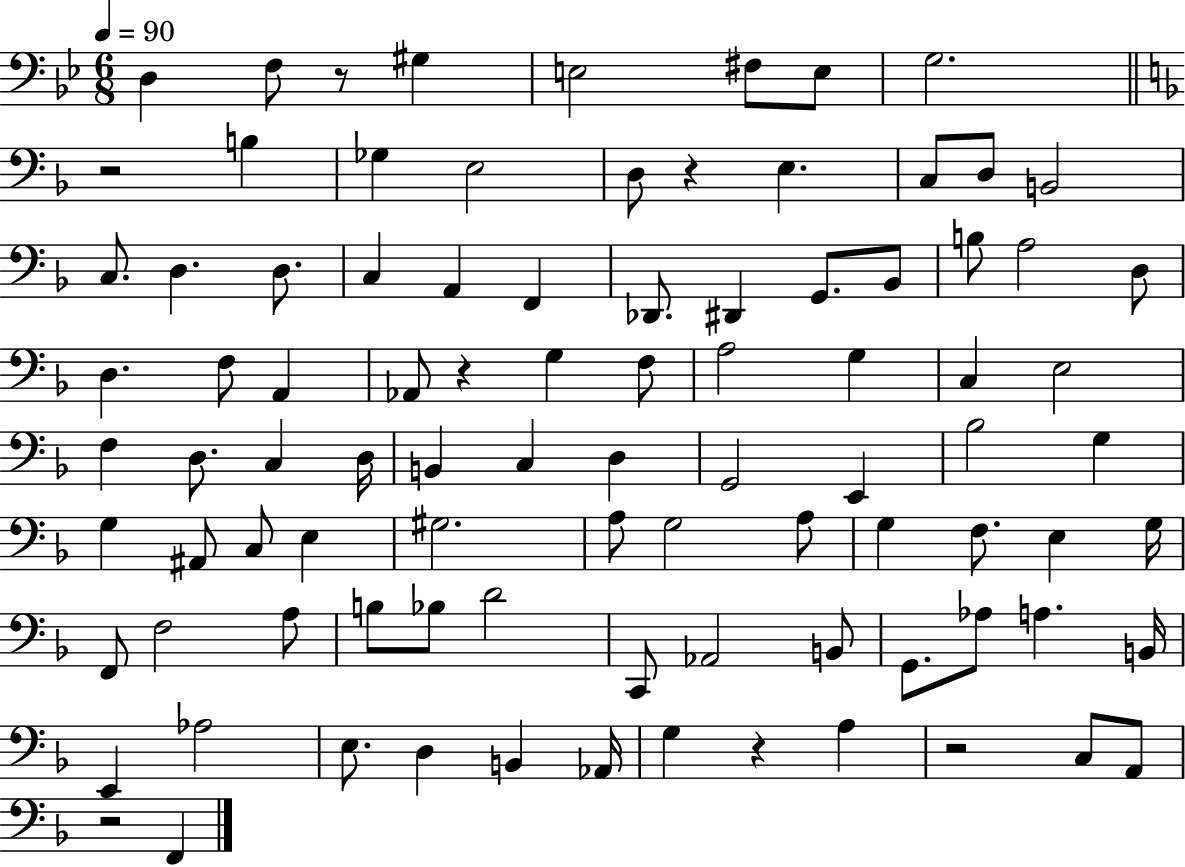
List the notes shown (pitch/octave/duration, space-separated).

D3/q F3/e R/e G#3/q E3/h F#3/e E3/e G3/h. R/h B3/q Gb3/q E3/h D3/e R/q E3/q. C3/e D3/e B2/h C3/e. D3/q. D3/e. C3/q A2/q F2/q Db2/e. D#2/q G2/e. Bb2/e B3/e A3/h D3/e D3/q. F3/e A2/q Ab2/e R/q G3/q F3/e A3/h G3/q C3/q E3/h F3/q D3/e. C3/q D3/s B2/q C3/q D3/q G2/h E2/q Bb3/h G3/q G3/q A#2/e C3/e E3/q G#3/h. A3/e G3/h A3/e G3/q F3/e. E3/q G3/s F2/e F3/h A3/e B3/e Bb3/e D4/h C2/e Ab2/h B2/e G2/e. Ab3/e A3/q. B2/s E2/q Ab3/h E3/e. D3/q B2/q Ab2/s G3/q R/q A3/q R/h C3/e A2/e R/h F2/q